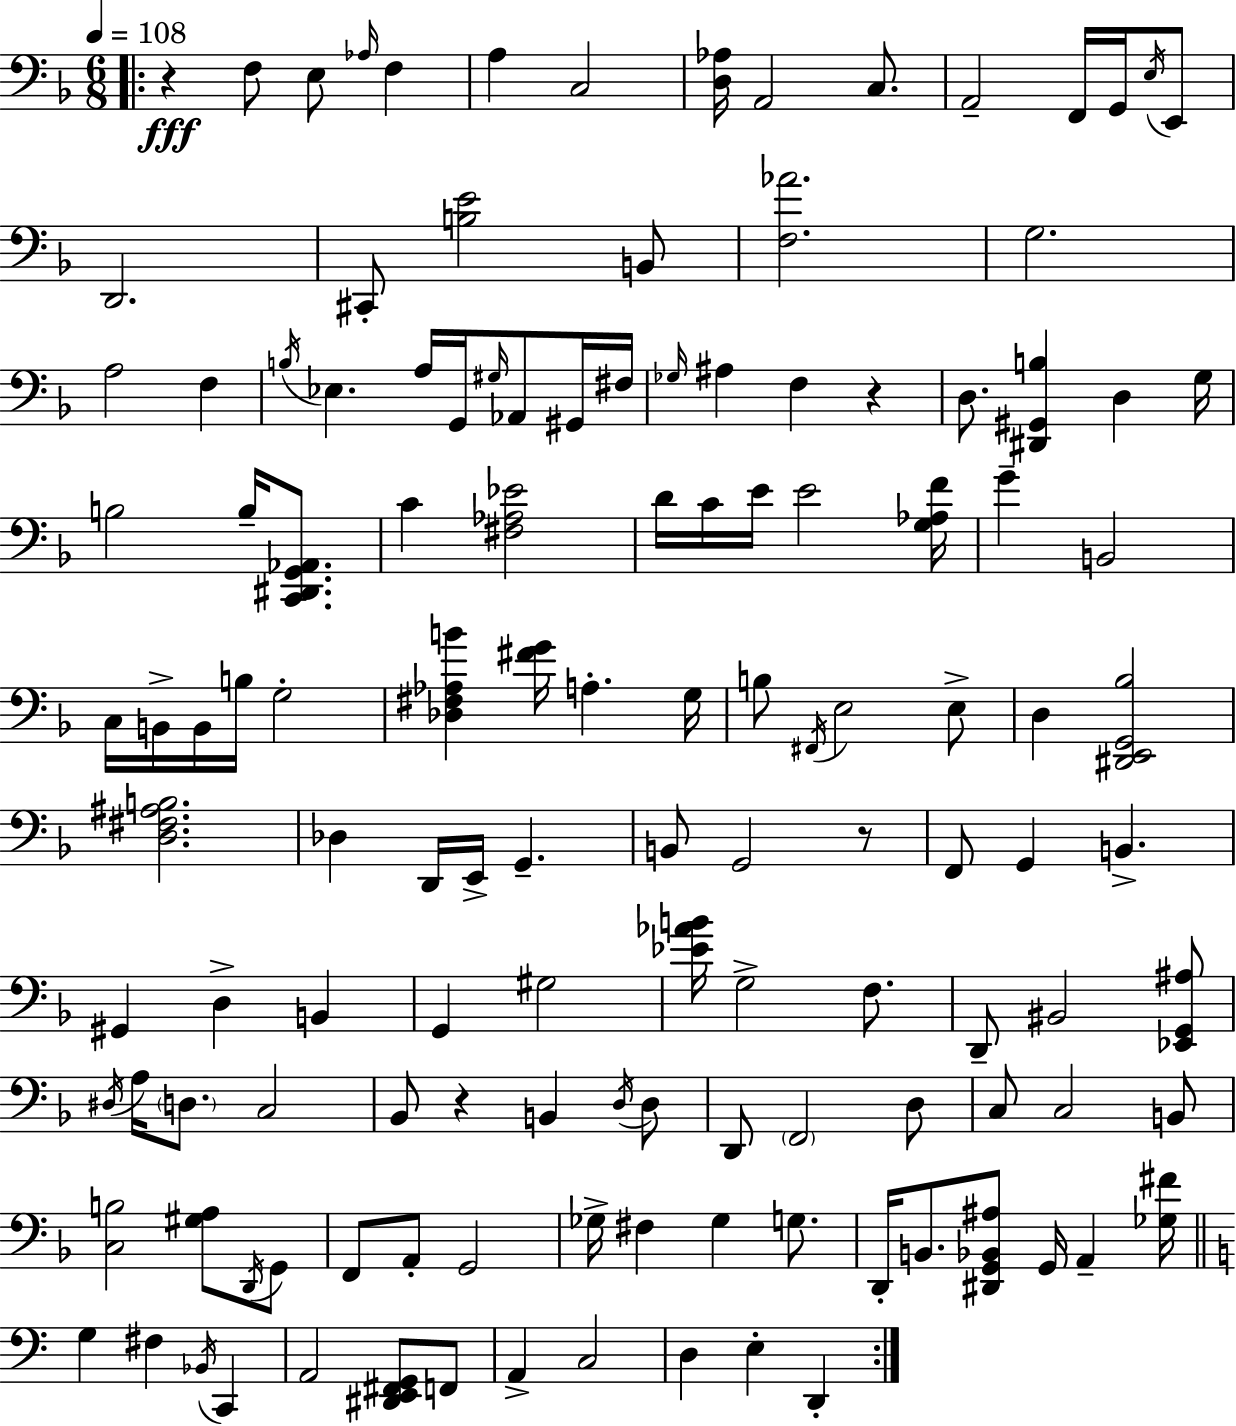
{
  \clef bass
  \numericTimeSignature
  \time 6/8
  \key d \minor
  \tempo 4 = 108
  \repeat volta 2 { \bar ".|:" r4\fff f8 e8 \grace { aes16 } f4 | a4 c2 | <d aes>16 a,2 c8. | a,2-- f,16 g,16 \acciaccatura { e16 } e,8 | \break d,2. | cis,8-. <b e'>2 b,8 | <f aes'>2. | g2. | \break a2 f4 | \acciaccatura { b16 } ees4. a16 g,16 \grace { gis16 } aes,8 gis,16 fis16 | \grace { ges16 } ais4 f4 r4 | d8. <dis, gis, b>4 d4 g16 | \break b2 b16-- <c, dis, g, aes,>8. | c'4 <fis aes ees'>2 | d'16 c'16 e'16 e'2 <g aes f'>16 | g'4-- b,2 | \break c16 b,16-> b,16 b16 g2-. | <des fis aes b'>4 <fis' g'>16 a4.-. g16 | b8 \acciaccatura { fis,16 } e2 e8-> | d4 <dis, e, g, bes>2 | \break <d fis ais b>2. | des4 d,16 e,16-> g,4.-- | b,8 g,2 r8 | f,8 g,4 b,4.-> | \break gis,4 d4-> b,4 | g,4 gis2 | <ees' aes' b'>16 g2-> f8. | d,8-- bis,2 <ees, g, ais>8 | \break \acciaccatura { dis16 } a16 \parenthesize d8. c2 | bes,8 r4 b,4 \acciaccatura { d16 } d8 | d,8 \parenthesize f,2 d8 | c8 c2 b,8 | \break <c b>2 <gis a>8 \acciaccatura { d,16 } g,8 | f,8 a,8-. g,2 | ges16-> fis4 ges4 g8. | d,16-. b,8. <dis, g, bes, ais>8 g,16 a,4-- <ges fis'>16 | \break \bar "||" \break \key a \minor g4 fis4 \acciaccatura { bes,16 } c,4 | a,2 <dis, e, fis, g,>8 f,8 | a,4-> c2 | d4 e4-. d,4-. | \break }
}